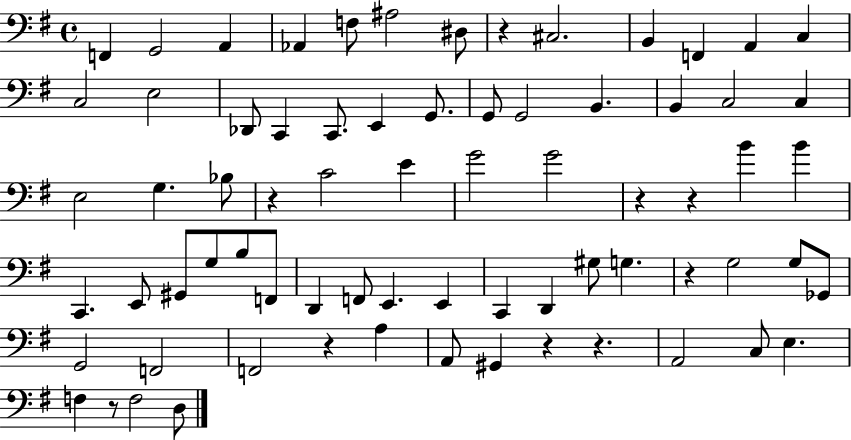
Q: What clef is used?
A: bass